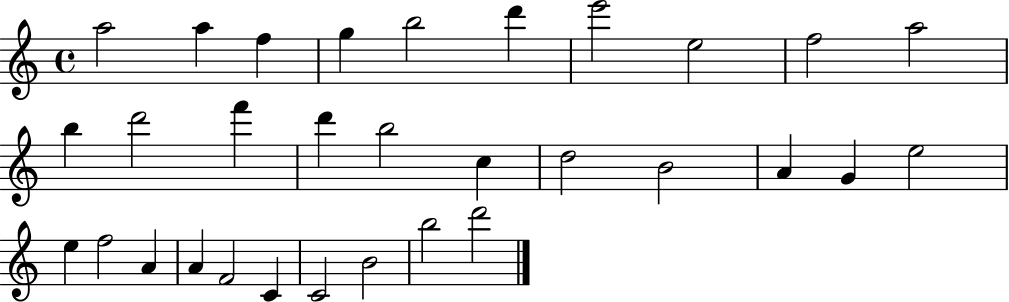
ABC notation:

X:1
T:
M:C
L:1/8
K:C
a4 a2 f2 | g2 b4 d'2 | e'4 e4 | f4 a4 |
b2 d'4 f'2 | d'2 b4 c2 | d4 B4 | A2 G2 e4 |
e2 f4 A2 | A2 F4 C2 | C4 B4 | b4 d'4 |]